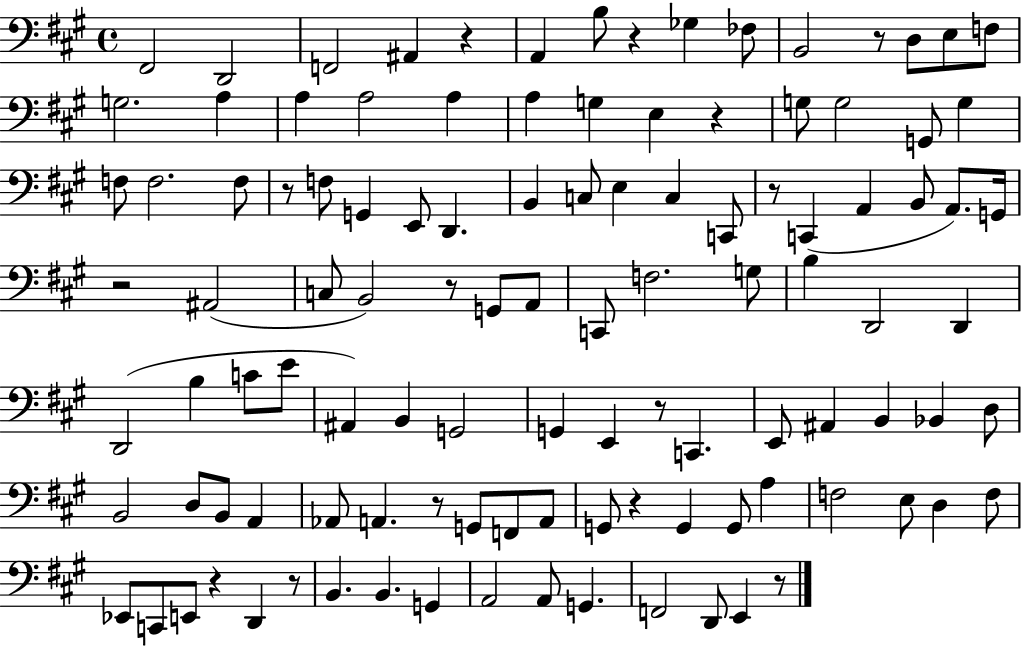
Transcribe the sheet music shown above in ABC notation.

X:1
T:
M:C
L:1/8
K:A clef=bass
F,,4 D,,4 | =F,,4 ^A,,2 z2 | A,,2 B, z2 _G,2 _F, | B,,4 z D, E, =F, |
=G,6 A,2 | A,2 A,4 A,2 | A,2 =G,2 E,2 z2 | =G, =G,4 =G,, =G,2 |
=F, =F,6 =F, | z =F, =G,,2 E,, D,,3 | B,,2 =C, E,2 =C,2 =C,, | z (=C,,2 A,,2 B,, A,,3/2) =G,,/2 |
z4 (^A,,4 | =C, B,,4) z =G,, A,, | =C,, =F,6 =G, | B,2 D,,4 D,,2 |
(D,,4 B,2 =C E | ^A,,2) B,,2 =G,,4 | =G,,2 E,,2 z =C,,3 | E,, ^A,,2 B,,2 _B,,2 D, |
B,,4 D, B,, A,,2 | _A,, =A,,3 z =G,, =F,, =A,, | =G,, z2 =G,,2 =G,, A,2 | =F,4 E, D,2 =F, |
_E,, =C,, =E,, z2 D,,2 z | B,,3 B,,3 =G,,2 | A,,4 A,, =G,,3 | =F,,4 D,, E,,2 z |]